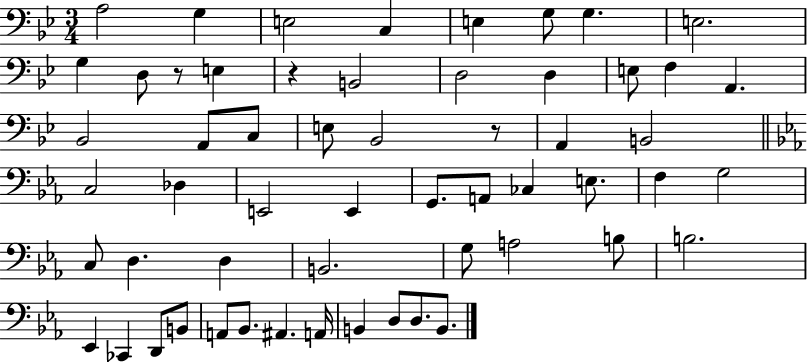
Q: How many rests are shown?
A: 3